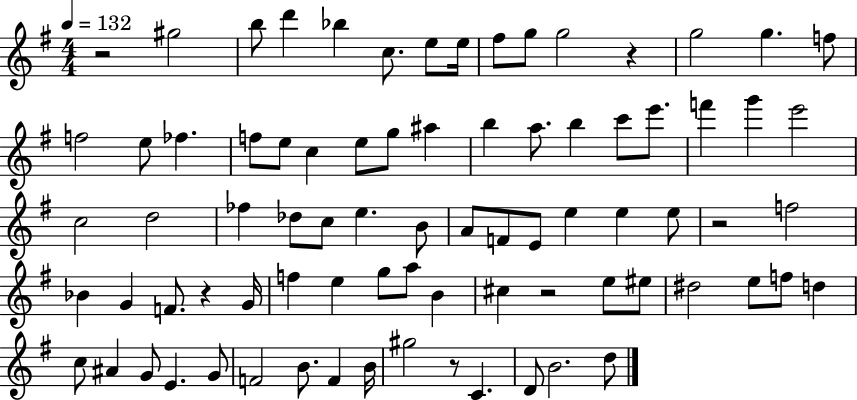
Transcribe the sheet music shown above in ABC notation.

X:1
T:
M:4/4
L:1/8
Q:1/4=132
K:G
z4 ^g4 | b d'2 _b2 c3/2 e e/2 | f g g4 z2 | g4 g3 =f |
=f4 e _f3 | =f e c2 e g ^a2 | b2 a3/2 b2 c' e'3/2 | =f'2 g'2 e'4 |
c4 d4 | _f2 _d c e3 B | A =F E e2 e2 e | z4 =f4 |
_B2 G2 =F3/2 z2 G/2 | =f2 e2 g a B2 | ^c2 z4 e ^e | ^d4 e =f =d2 |
c ^A2 G E3 G | =F4 B3/2 =F2 B/2 | ^g4 z C3 | D B6 d |]